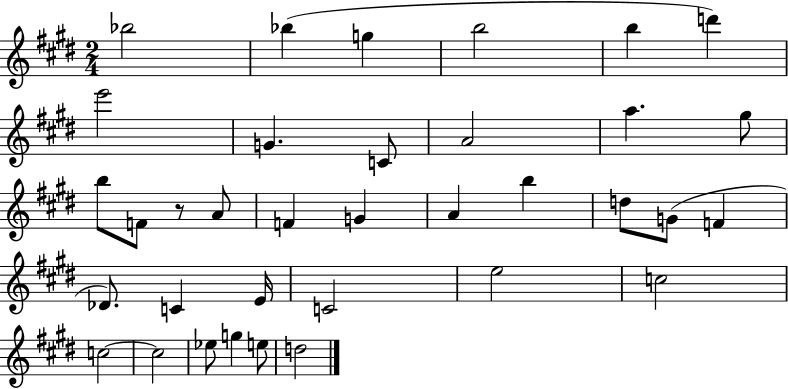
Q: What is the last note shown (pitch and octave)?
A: D5